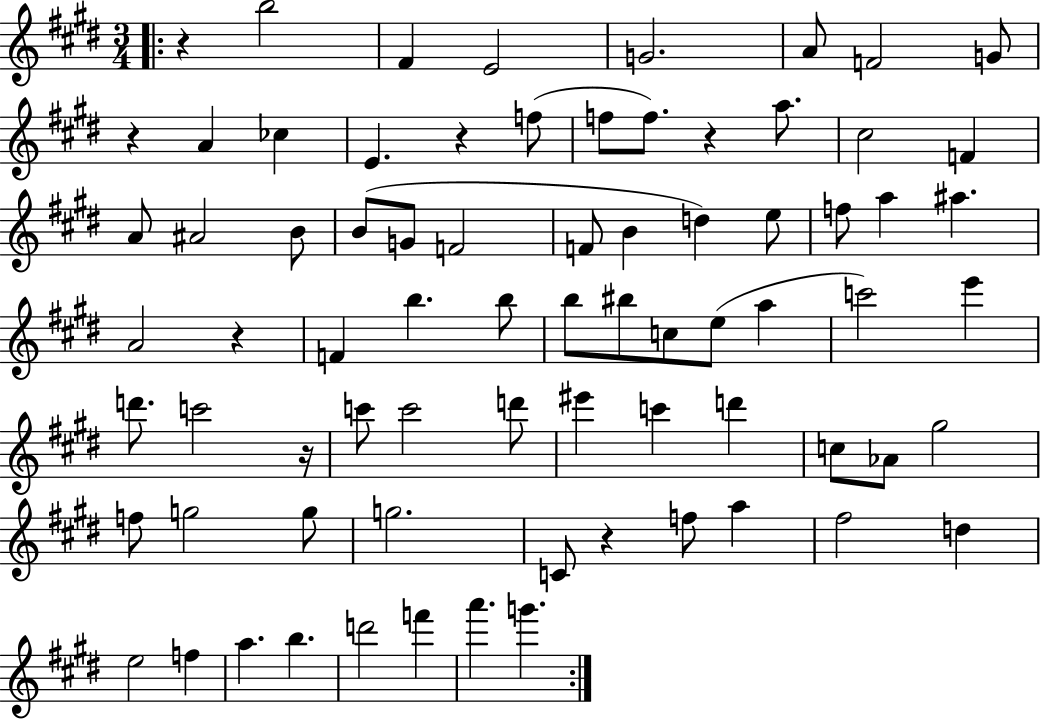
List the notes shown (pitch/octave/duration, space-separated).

R/q B5/h F#4/q E4/h G4/h. A4/e F4/h G4/e R/q A4/q Cb5/q E4/q. R/q F5/e F5/e F5/e. R/q A5/e. C#5/h F4/q A4/e A#4/h B4/e B4/e G4/e F4/h F4/e B4/q D5/q E5/e F5/e A5/q A#5/q. A4/h R/q F4/q B5/q. B5/e B5/e B#5/e C5/e E5/e A5/q C6/h E6/q D6/e. C6/h R/s C6/e C6/h D6/e E#6/q C6/q D6/q C5/e Ab4/e G#5/h F5/e G5/h G5/e G5/h. C4/e R/q F5/e A5/q F#5/h D5/q E5/h F5/q A5/q. B5/q. D6/h F6/q A6/q. G6/q.